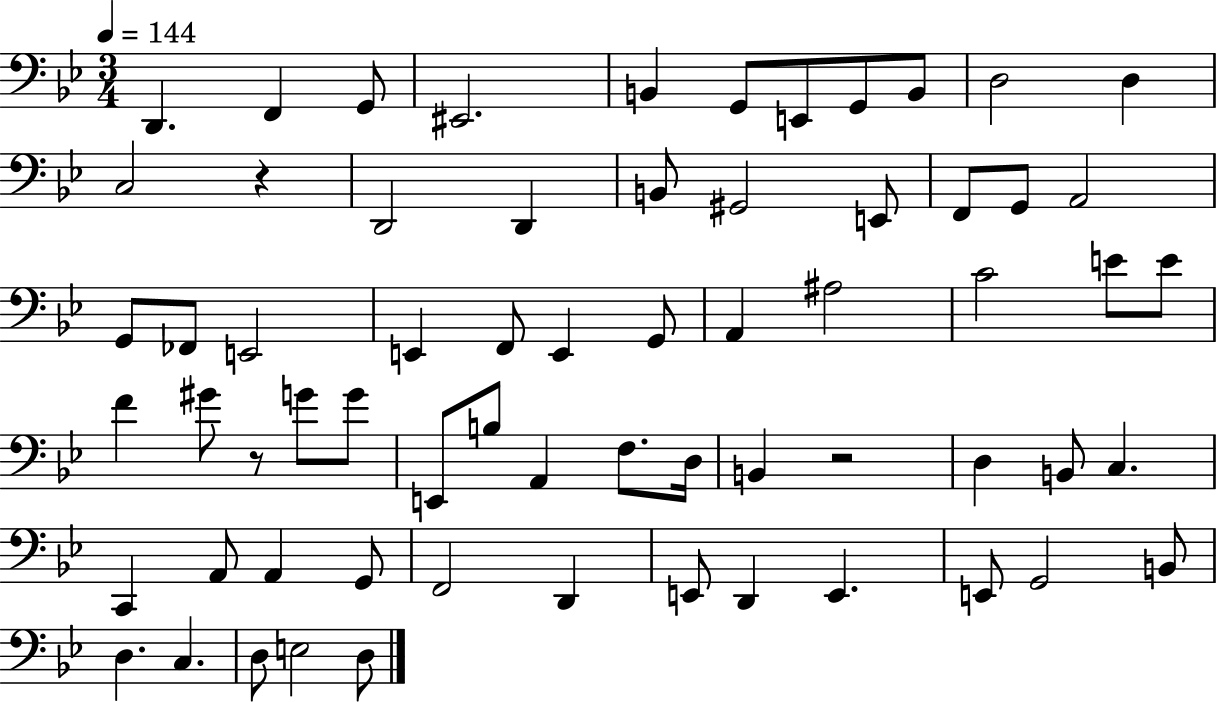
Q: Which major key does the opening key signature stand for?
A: Bb major